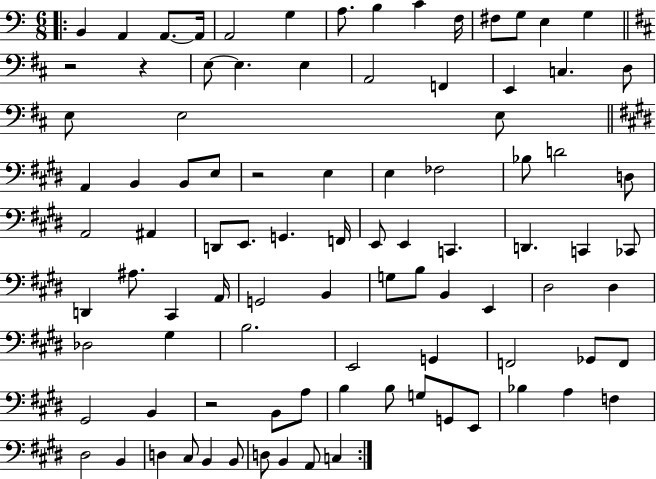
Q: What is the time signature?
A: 6/8